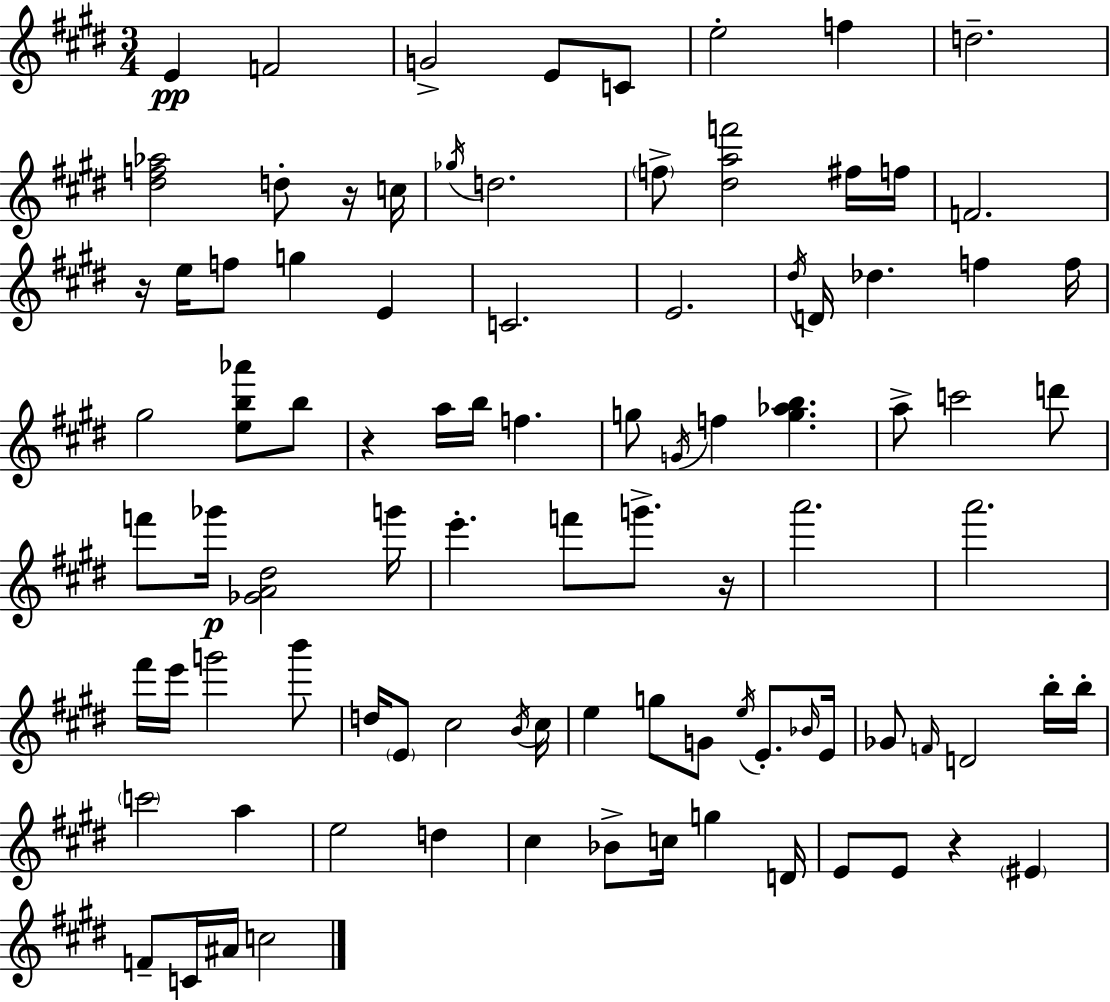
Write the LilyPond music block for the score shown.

{
  \clef treble
  \numericTimeSignature
  \time 3/4
  \key e \major
  e'4\pp f'2 | g'2-> e'8 c'8 | e''2-. f''4 | d''2.-- | \break <dis'' f'' aes''>2 d''8-. r16 c''16 | \acciaccatura { ges''16 } d''2. | \parenthesize f''8-> <dis'' a'' f'''>2 fis''16 f''16 | f'2. | \break r16 e''16 f''8 g''4 e'4 | c'2. | e'2. | \acciaccatura { dis''16 } d'16 des''4. f''4 f''16 | \break gis''2 <e'' b'' aes'''>8 b''8 | r4 a''16 b''16 f''4. | g''8 \acciaccatura { g'16 } f''4 <g'' aes'' b''>4. | a''8-> c'''2 d'''8 | \break f'''8 ges'''16\p <ges' a' dis''>2 g'''16 | e'''4.-. f'''8 g'''8.-> r16 | a'''2. | a'''2. | \break fis'''16 e'''16 g'''2 b'''8 | d''16 \parenthesize e'8 cis''2 \acciaccatura { b'16 } cis''16 | e''4 g''8 g'8 \acciaccatura { e''16 } e'8.-. \grace { bes'16 } e'16 | ges'8 \grace { f'16 } d'2 b''16-. b''16-. | \break \parenthesize c'''2 a''4 | e''2 d''4 | cis''4 bes'8-> c''16 g''4 d'16 | e'8 e'8 r4 \parenthesize eis'4 | \break f'8-- c'16 ais'16 c''2 | \bar "|."
}